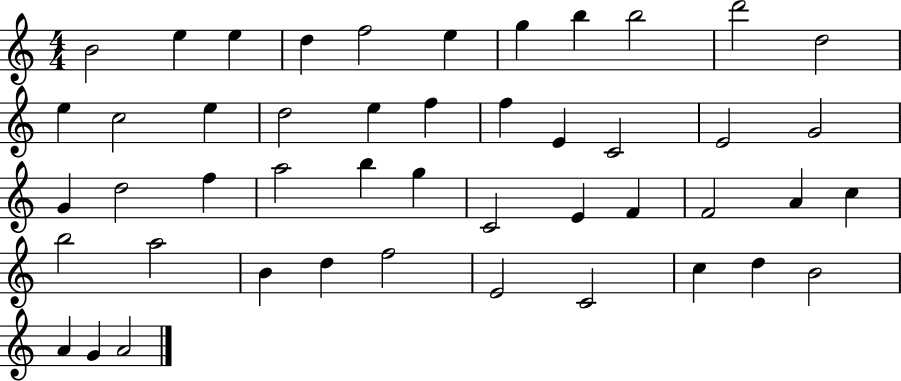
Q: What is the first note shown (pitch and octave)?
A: B4